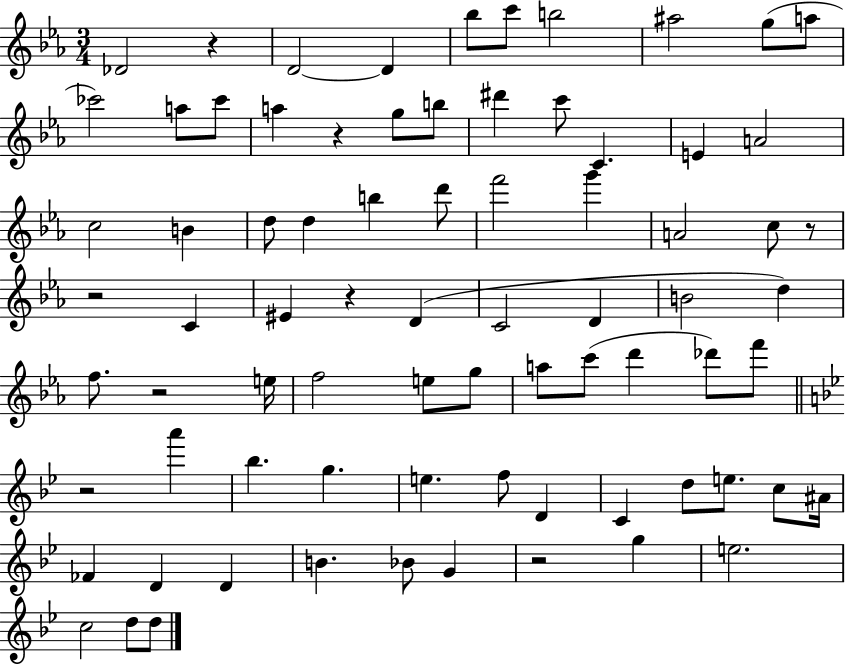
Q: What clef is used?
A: treble